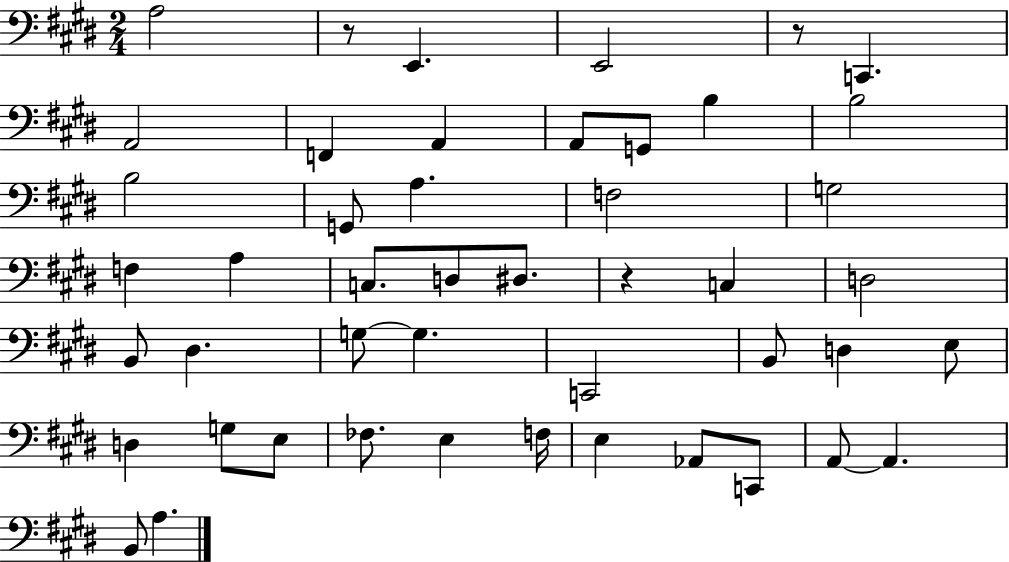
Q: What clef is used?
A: bass